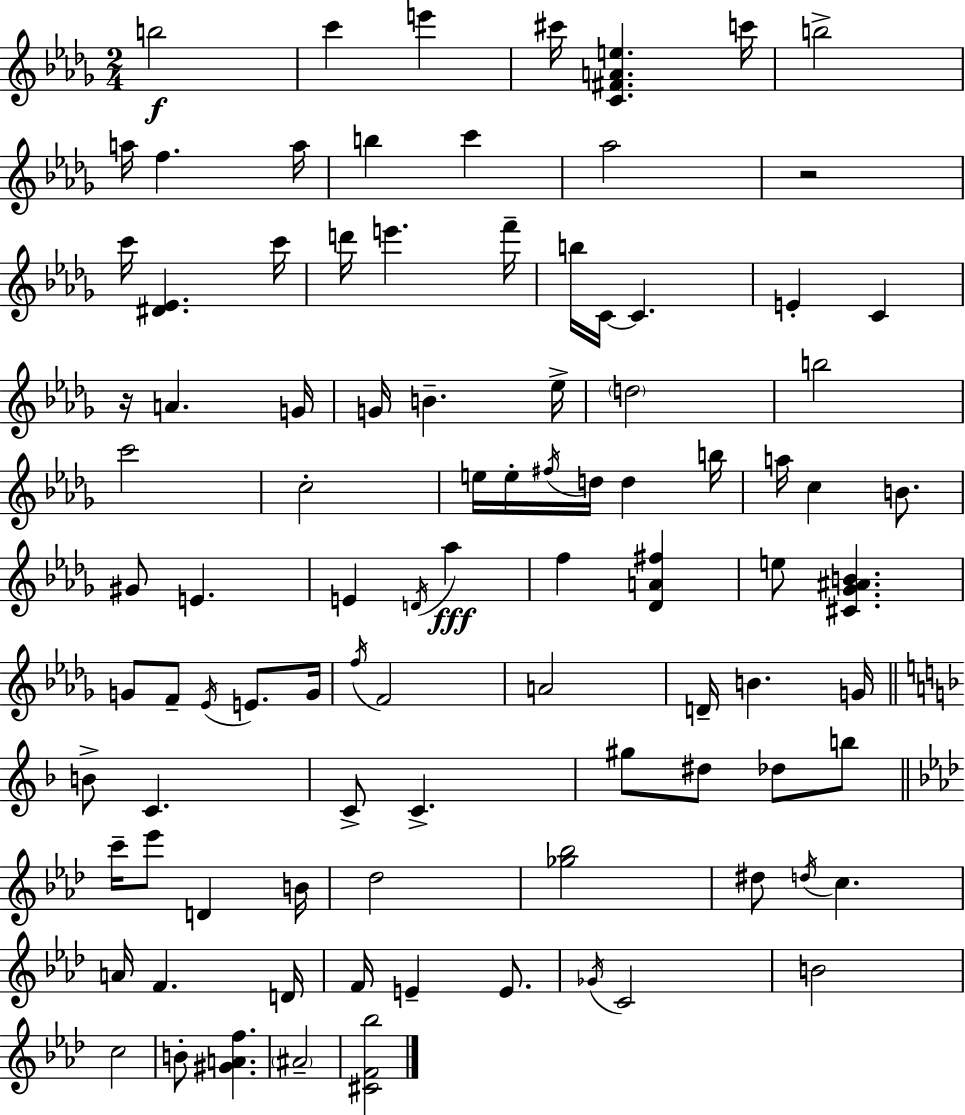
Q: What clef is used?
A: treble